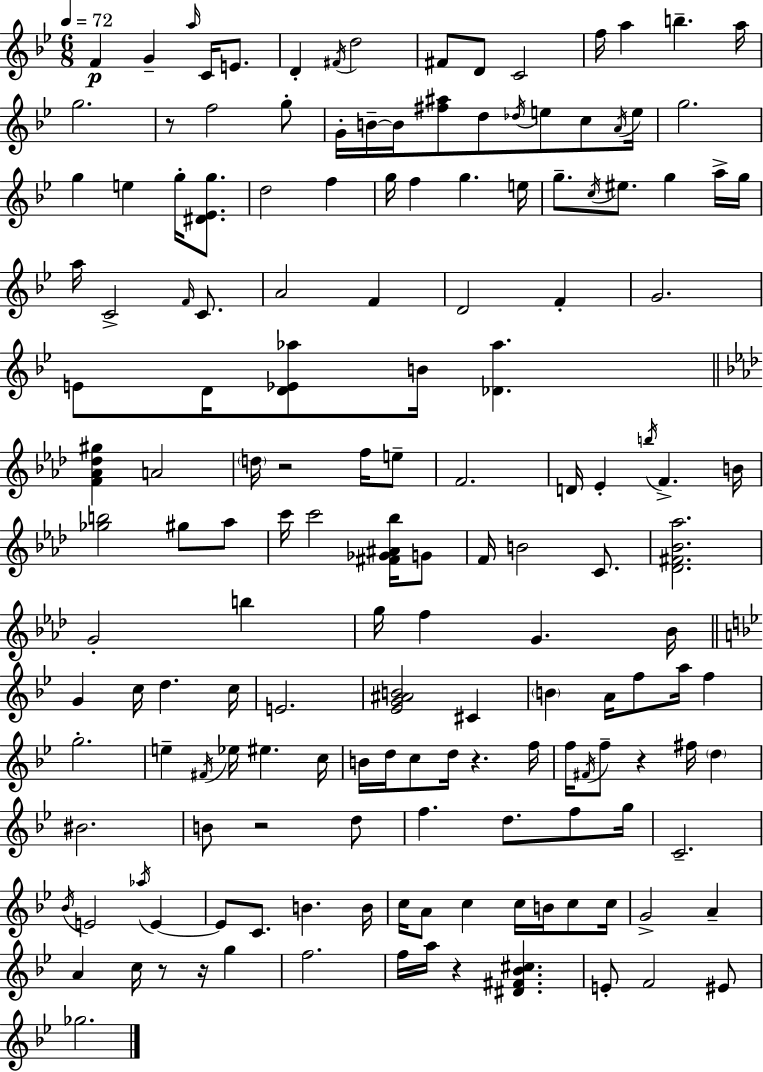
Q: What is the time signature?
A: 6/8